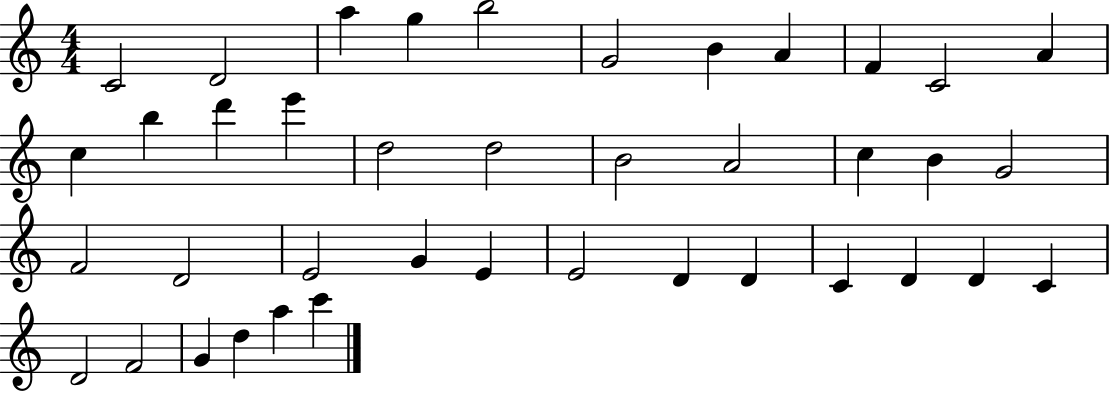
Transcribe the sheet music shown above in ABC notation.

X:1
T:
M:4/4
L:1/8
K:C
C4 D4 | a2 g2 b4 | G4 B2 A2 | F2 C4 A2 |
c2 b2 d'2 e'2 | d4 d4 | B4 A4 | c2 B2 G4 |
F4 D4 | E4 G2 E2 | E4 D2 D2 | C2 D2 D2 C2 |
D4 F4 | G2 d2 a2 c'2 |]